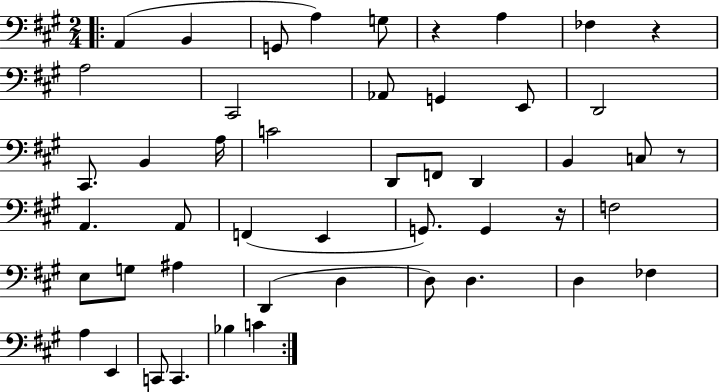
X:1
T:
M:2/4
L:1/8
K:A clef=bass
|: (A,,2 B,,2 | =G,, A,2) =G, | z2 A,2 | _F,2 z2 |
A,4 | C,,4 | _A,, =G,,2 E,, | D,,4 |
C,,3/2 B,,2 A,/2 | =C4 | D,, =F,, D,,2 | B,,2 =C, z |
A,,3 A,, | (=F,,2 E,,2 | =G,,3/2) =G,,2 z/2 | =F,4 |
E, =G, ^A,2 | (D,,2 D,2 | D,) D,3 | D,2 _F,2 |
A,2 E,,2 | =C,, =C,,3 | _B,2 =C2 :|